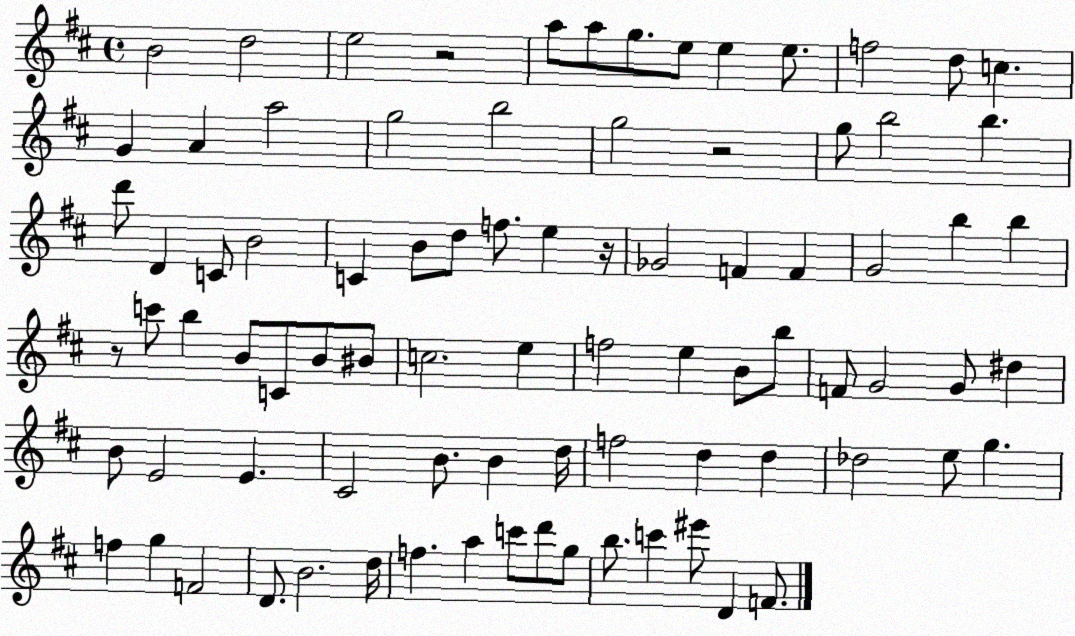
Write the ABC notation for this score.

X:1
T:
M:C
L:1/8
K:D
B4 d4 | e4 z4 | a a g3/2 e e2 e3/2 | =f4 d =c3 |
G2 A2 a4 | g4 b4 | g4 z4 | g b4 b3 |
d' D2 =C B4 | =C2 B d =f3/2 e2 z/2 | _G4 =F2 =F2 | G4 b2 b2 |
z =c' b2 B =C B ^B | =c6 e2 | =f4 e2 B b | =F G4 G ^d2 |
B E4 E3 | C4 B3/2 B2 d/2 | =f4 d2 d2 | _d4 e g3 |
=f2 g2 =F4 | D3/2 B6 d/2 | =f3 a2 =c' d' g | b3/2 =c'2 ^e' D2 =F3/2 |]